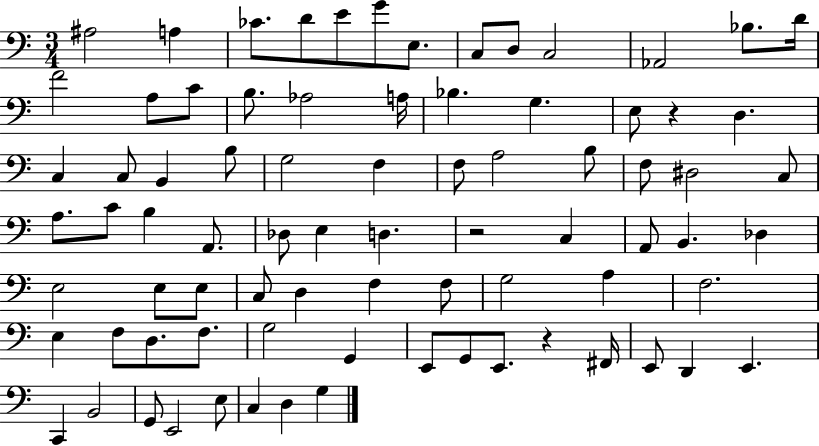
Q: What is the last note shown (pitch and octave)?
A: G3